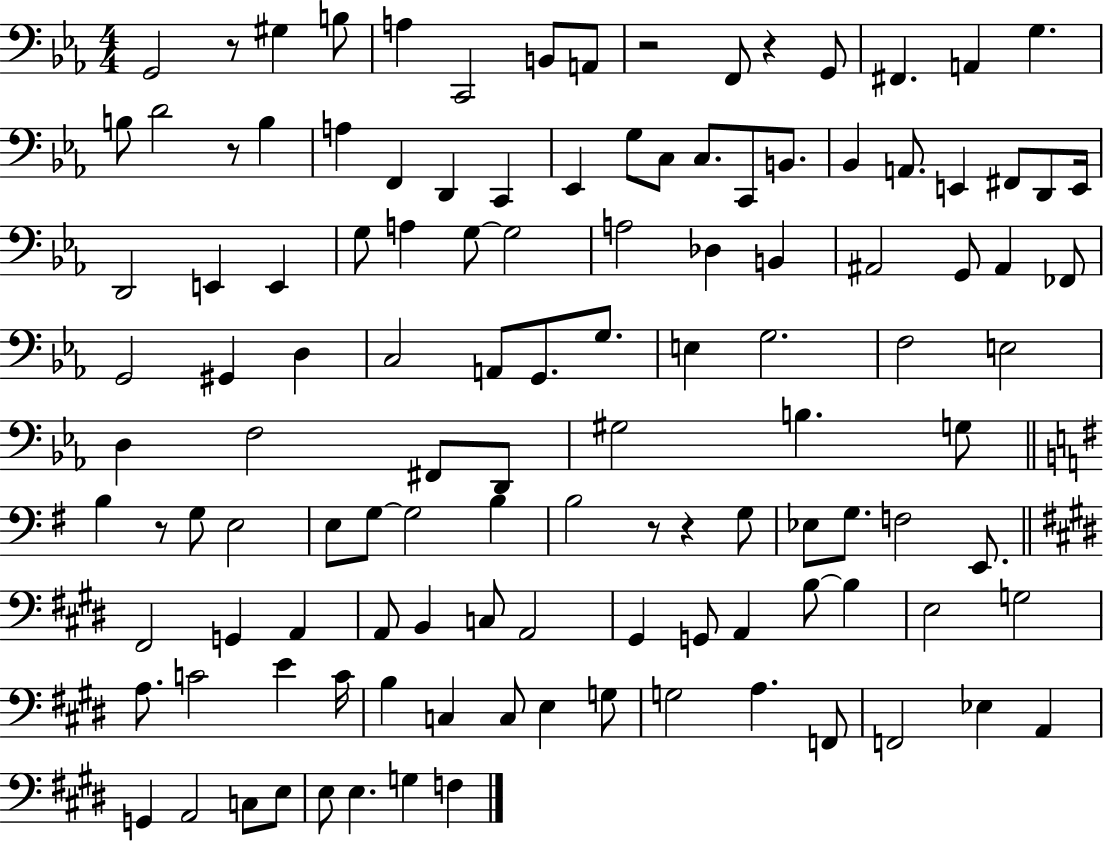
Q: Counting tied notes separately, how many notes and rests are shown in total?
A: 120